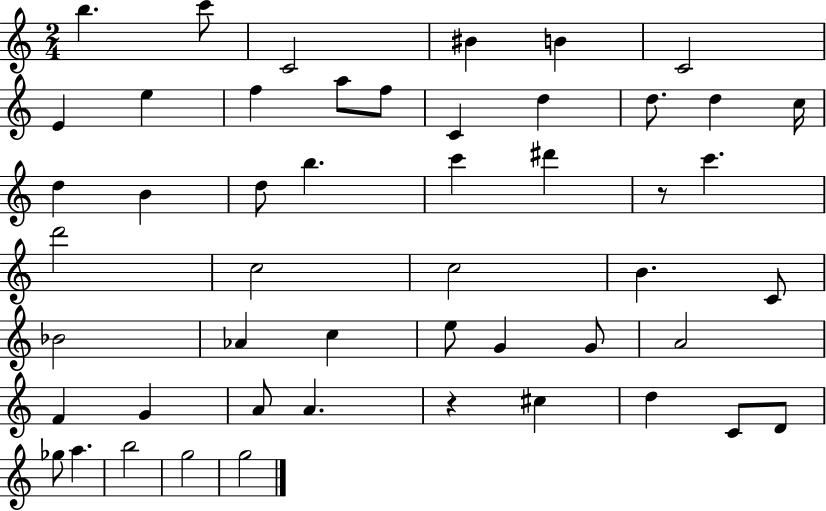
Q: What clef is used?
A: treble